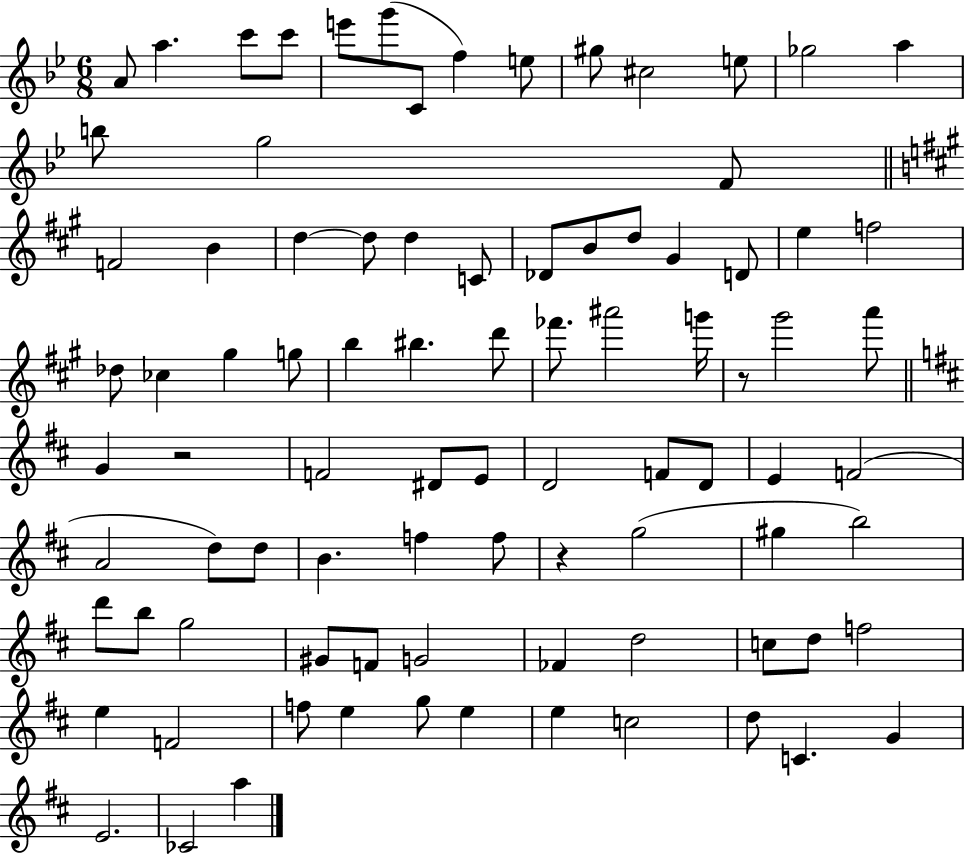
A4/e A5/q. C6/e C6/e E6/e G6/e C4/e F5/q E5/e G#5/e C#5/h E5/e Gb5/h A5/q B5/e G5/h F4/e F4/h B4/q D5/q D5/e D5/q C4/e Db4/e B4/e D5/e G#4/q D4/e E5/q F5/h Db5/e Cb5/q G#5/q G5/e B5/q B#5/q. D6/e Fb6/e. A#6/h G6/s R/e G#6/h A6/e G4/q R/h F4/h D#4/e E4/e D4/h F4/e D4/e E4/q F4/h A4/h D5/e D5/e B4/q. F5/q F5/e R/q G5/h G#5/q B5/h D6/e B5/e G5/h G#4/e F4/e G4/h Fb4/q D5/h C5/e D5/e F5/h E5/q F4/h F5/e E5/q G5/e E5/q E5/q C5/h D5/e C4/q. G4/q E4/h. Cb4/h A5/q